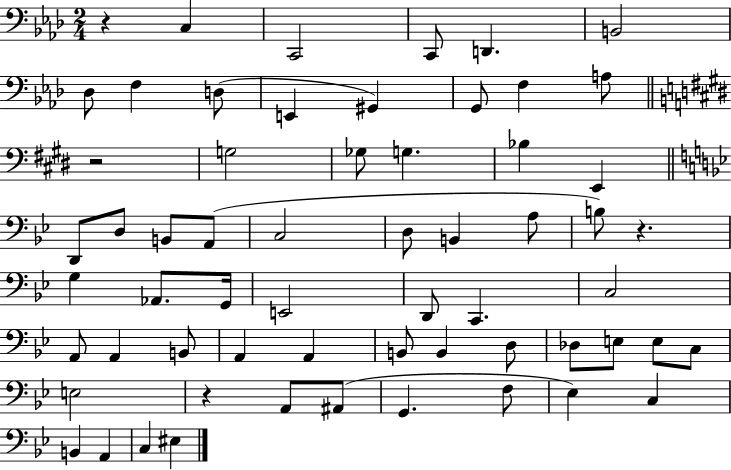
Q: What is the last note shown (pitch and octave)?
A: E#3